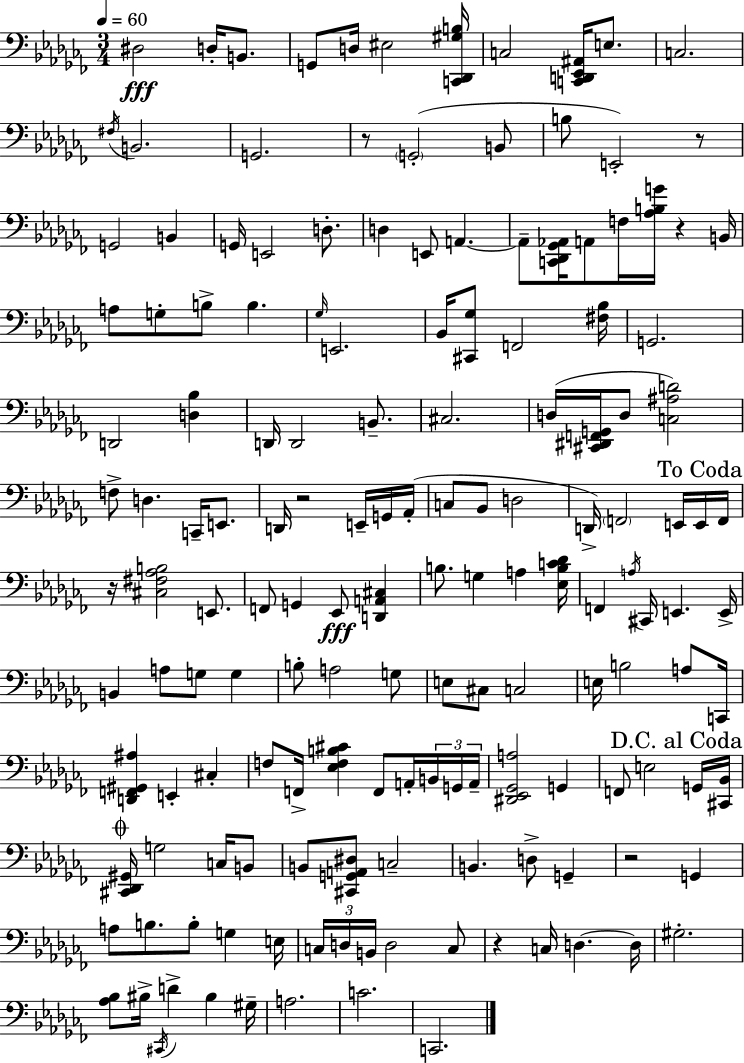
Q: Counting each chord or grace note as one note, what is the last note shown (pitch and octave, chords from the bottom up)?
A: C2